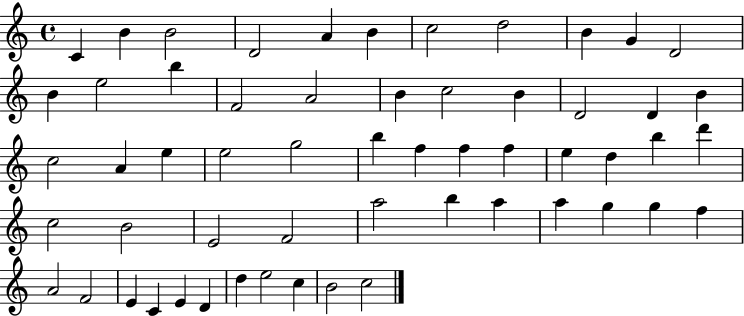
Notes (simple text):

C4/q B4/q B4/h D4/h A4/q B4/q C5/h D5/h B4/q G4/q D4/h B4/q E5/h B5/q F4/h A4/h B4/q C5/h B4/q D4/h D4/q B4/q C5/h A4/q E5/q E5/h G5/h B5/q F5/q F5/q F5/q E5/q D5/q B5/q D6/q C5/h B4/h E4/h F4/h A5/h B5/q A5/q A5/q G5/q G5/q F5/q A4/h F4/h E4/q C4/q E4/q D4/q D5/q E5/h C5/q B4/h C5/h